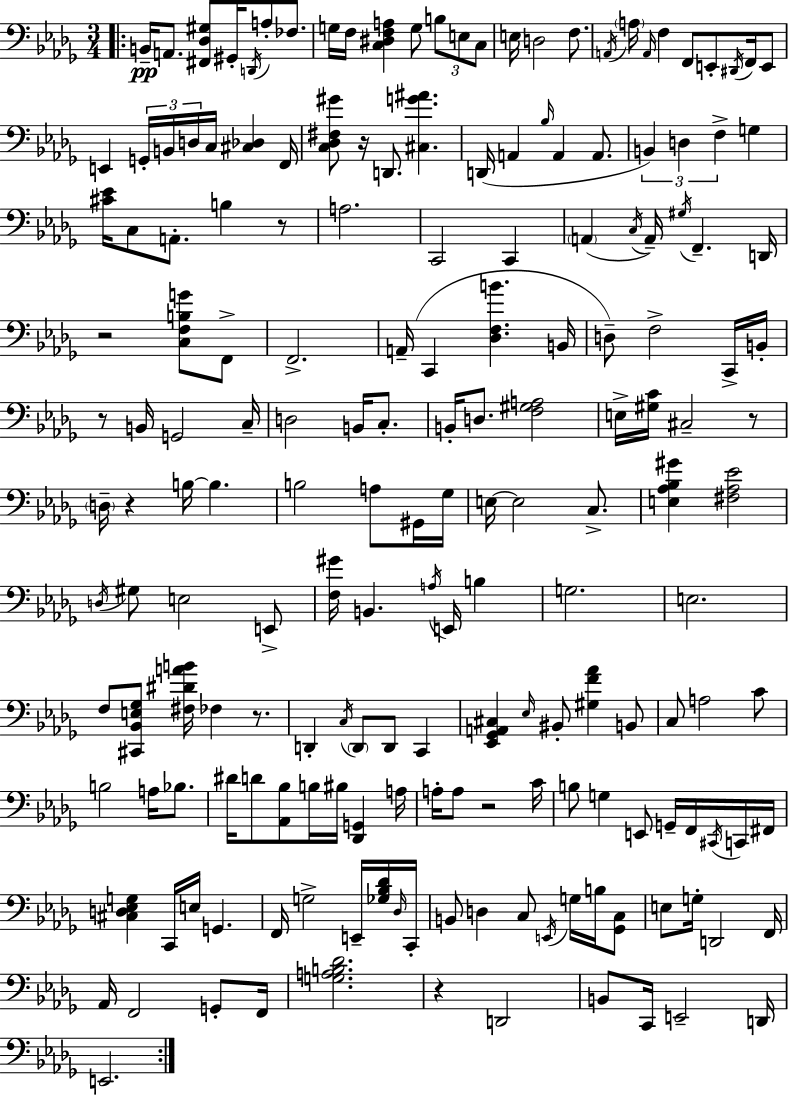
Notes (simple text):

B2/s A2/e. [F#2,Db3,G#3]/e G#2/s {D2/s} A3/e Fb3/e. G3/s F3/s [C3,D#3,F3,A3]/q G3/e 3(B3/e E3/e C3/e) E3/s D3/h F3/e. {A2/s} A3/s {A2/s} F3/q F2/e E2/e {D#2/s} F2/s E2/e E2/q 3(G2/s B2/s D3/s) C3/s [C#3,Db3]/q F2/s [C3,Db3,F#3,G#4]/e R/s D2/e. [C#3,G4,A#4]/q. D2/s A2/q {Bb3/s} A2/q A2/e. 3(B2/q D3/q F3/q) G3/q [C#4,Eb4]/s C3/e A2/e. B3/q R/e A3/h. C2/h C2/q A2/q {C3/s} A2/s {G#3/s} F2/q. D2/s R/h [C3,F3,B3,G4]/e F2/e F2/h. A2/s C2/q [Db3,F3,B4]/q. B2/s D3/e F3/h C2/s B2/s R/e B2/s G2/h C3/s D3/h B2/s C3/e. B2/s D3/e. [F3,G#3,A3]/h E3/s [G#3,C4]/s C#3/h R/e D3/s R/q B3/s B3/q. B3/h A3/e G#2/s Gb3/s E3/s E3/h C3/e. [E3,Ab3,Bb3,G#4]/q [F#3,Ab3,Eb4]/h {D3/s} G#3/e E3/h E2/e [F3,G#4]/s B2/q. {A3/s} E2/s B3/q G3/h. E3/h. F3/e [C#2,Bb2,E3,Gb3]/e [F#3,D#4,A4,B4]/s Fb3/q R/e. D2/q {C3/s} D2/e D2/e C2/q [Eb2,Gb2,A2,C#3]/q {Eb3/s} B#2/e [G#3,F4,Ab4]/q B2/e C3/e A3/h C4/e B3/h A3/s Bb3/e. D#4/s D4/e [Ab2,Bb3]/e B3/s B#3/s [Db2,G2]/q A3/s A3/s A3/e R/h C4/s B3/e G3/q E2/e G2/s F2/s {C#2/s} C2/s F#2/s [C#3,D3,Eb3,G3]/q C2/s E3/s G2/q. F2/s G3/h E2/s [Gb3,Bb3,Db4]/s {Db3/s} C2/s B2/e D3/q C3/e {E2/s} G3/s B3/s [Gb2,C3]/e E3/e G3/s D2/h F2/s Ab2/s F2/h G2/e F2/s [G3,A3,B3,Db4]/h. R/q D2/h B2/e C2/s E2/h D2/s E2/h.